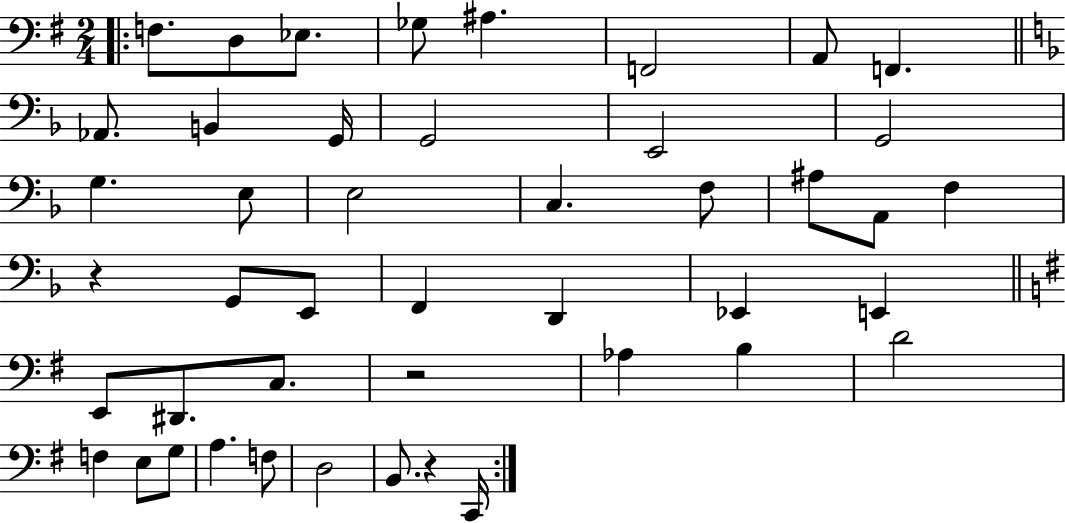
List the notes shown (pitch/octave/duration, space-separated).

F3/e. D3/e Eb3/e. Gb3/e A#3/q. F2/h A2/e F2/q. Ab2/e. B2/q G2/s G2/h E2/h G2/h G3/q. E3/e E3/h C3/q. F3/e A#3/e A2/e F3/q R/q G2/e E2/e F2/q D2/q Eb2/q E2/q E2/e D#2/e. C3/e. R/h Ab3/q B3/q D4/h F3/q E3/e G3/e A3/q. F3/e D3/h B2/e. R/q C2/s